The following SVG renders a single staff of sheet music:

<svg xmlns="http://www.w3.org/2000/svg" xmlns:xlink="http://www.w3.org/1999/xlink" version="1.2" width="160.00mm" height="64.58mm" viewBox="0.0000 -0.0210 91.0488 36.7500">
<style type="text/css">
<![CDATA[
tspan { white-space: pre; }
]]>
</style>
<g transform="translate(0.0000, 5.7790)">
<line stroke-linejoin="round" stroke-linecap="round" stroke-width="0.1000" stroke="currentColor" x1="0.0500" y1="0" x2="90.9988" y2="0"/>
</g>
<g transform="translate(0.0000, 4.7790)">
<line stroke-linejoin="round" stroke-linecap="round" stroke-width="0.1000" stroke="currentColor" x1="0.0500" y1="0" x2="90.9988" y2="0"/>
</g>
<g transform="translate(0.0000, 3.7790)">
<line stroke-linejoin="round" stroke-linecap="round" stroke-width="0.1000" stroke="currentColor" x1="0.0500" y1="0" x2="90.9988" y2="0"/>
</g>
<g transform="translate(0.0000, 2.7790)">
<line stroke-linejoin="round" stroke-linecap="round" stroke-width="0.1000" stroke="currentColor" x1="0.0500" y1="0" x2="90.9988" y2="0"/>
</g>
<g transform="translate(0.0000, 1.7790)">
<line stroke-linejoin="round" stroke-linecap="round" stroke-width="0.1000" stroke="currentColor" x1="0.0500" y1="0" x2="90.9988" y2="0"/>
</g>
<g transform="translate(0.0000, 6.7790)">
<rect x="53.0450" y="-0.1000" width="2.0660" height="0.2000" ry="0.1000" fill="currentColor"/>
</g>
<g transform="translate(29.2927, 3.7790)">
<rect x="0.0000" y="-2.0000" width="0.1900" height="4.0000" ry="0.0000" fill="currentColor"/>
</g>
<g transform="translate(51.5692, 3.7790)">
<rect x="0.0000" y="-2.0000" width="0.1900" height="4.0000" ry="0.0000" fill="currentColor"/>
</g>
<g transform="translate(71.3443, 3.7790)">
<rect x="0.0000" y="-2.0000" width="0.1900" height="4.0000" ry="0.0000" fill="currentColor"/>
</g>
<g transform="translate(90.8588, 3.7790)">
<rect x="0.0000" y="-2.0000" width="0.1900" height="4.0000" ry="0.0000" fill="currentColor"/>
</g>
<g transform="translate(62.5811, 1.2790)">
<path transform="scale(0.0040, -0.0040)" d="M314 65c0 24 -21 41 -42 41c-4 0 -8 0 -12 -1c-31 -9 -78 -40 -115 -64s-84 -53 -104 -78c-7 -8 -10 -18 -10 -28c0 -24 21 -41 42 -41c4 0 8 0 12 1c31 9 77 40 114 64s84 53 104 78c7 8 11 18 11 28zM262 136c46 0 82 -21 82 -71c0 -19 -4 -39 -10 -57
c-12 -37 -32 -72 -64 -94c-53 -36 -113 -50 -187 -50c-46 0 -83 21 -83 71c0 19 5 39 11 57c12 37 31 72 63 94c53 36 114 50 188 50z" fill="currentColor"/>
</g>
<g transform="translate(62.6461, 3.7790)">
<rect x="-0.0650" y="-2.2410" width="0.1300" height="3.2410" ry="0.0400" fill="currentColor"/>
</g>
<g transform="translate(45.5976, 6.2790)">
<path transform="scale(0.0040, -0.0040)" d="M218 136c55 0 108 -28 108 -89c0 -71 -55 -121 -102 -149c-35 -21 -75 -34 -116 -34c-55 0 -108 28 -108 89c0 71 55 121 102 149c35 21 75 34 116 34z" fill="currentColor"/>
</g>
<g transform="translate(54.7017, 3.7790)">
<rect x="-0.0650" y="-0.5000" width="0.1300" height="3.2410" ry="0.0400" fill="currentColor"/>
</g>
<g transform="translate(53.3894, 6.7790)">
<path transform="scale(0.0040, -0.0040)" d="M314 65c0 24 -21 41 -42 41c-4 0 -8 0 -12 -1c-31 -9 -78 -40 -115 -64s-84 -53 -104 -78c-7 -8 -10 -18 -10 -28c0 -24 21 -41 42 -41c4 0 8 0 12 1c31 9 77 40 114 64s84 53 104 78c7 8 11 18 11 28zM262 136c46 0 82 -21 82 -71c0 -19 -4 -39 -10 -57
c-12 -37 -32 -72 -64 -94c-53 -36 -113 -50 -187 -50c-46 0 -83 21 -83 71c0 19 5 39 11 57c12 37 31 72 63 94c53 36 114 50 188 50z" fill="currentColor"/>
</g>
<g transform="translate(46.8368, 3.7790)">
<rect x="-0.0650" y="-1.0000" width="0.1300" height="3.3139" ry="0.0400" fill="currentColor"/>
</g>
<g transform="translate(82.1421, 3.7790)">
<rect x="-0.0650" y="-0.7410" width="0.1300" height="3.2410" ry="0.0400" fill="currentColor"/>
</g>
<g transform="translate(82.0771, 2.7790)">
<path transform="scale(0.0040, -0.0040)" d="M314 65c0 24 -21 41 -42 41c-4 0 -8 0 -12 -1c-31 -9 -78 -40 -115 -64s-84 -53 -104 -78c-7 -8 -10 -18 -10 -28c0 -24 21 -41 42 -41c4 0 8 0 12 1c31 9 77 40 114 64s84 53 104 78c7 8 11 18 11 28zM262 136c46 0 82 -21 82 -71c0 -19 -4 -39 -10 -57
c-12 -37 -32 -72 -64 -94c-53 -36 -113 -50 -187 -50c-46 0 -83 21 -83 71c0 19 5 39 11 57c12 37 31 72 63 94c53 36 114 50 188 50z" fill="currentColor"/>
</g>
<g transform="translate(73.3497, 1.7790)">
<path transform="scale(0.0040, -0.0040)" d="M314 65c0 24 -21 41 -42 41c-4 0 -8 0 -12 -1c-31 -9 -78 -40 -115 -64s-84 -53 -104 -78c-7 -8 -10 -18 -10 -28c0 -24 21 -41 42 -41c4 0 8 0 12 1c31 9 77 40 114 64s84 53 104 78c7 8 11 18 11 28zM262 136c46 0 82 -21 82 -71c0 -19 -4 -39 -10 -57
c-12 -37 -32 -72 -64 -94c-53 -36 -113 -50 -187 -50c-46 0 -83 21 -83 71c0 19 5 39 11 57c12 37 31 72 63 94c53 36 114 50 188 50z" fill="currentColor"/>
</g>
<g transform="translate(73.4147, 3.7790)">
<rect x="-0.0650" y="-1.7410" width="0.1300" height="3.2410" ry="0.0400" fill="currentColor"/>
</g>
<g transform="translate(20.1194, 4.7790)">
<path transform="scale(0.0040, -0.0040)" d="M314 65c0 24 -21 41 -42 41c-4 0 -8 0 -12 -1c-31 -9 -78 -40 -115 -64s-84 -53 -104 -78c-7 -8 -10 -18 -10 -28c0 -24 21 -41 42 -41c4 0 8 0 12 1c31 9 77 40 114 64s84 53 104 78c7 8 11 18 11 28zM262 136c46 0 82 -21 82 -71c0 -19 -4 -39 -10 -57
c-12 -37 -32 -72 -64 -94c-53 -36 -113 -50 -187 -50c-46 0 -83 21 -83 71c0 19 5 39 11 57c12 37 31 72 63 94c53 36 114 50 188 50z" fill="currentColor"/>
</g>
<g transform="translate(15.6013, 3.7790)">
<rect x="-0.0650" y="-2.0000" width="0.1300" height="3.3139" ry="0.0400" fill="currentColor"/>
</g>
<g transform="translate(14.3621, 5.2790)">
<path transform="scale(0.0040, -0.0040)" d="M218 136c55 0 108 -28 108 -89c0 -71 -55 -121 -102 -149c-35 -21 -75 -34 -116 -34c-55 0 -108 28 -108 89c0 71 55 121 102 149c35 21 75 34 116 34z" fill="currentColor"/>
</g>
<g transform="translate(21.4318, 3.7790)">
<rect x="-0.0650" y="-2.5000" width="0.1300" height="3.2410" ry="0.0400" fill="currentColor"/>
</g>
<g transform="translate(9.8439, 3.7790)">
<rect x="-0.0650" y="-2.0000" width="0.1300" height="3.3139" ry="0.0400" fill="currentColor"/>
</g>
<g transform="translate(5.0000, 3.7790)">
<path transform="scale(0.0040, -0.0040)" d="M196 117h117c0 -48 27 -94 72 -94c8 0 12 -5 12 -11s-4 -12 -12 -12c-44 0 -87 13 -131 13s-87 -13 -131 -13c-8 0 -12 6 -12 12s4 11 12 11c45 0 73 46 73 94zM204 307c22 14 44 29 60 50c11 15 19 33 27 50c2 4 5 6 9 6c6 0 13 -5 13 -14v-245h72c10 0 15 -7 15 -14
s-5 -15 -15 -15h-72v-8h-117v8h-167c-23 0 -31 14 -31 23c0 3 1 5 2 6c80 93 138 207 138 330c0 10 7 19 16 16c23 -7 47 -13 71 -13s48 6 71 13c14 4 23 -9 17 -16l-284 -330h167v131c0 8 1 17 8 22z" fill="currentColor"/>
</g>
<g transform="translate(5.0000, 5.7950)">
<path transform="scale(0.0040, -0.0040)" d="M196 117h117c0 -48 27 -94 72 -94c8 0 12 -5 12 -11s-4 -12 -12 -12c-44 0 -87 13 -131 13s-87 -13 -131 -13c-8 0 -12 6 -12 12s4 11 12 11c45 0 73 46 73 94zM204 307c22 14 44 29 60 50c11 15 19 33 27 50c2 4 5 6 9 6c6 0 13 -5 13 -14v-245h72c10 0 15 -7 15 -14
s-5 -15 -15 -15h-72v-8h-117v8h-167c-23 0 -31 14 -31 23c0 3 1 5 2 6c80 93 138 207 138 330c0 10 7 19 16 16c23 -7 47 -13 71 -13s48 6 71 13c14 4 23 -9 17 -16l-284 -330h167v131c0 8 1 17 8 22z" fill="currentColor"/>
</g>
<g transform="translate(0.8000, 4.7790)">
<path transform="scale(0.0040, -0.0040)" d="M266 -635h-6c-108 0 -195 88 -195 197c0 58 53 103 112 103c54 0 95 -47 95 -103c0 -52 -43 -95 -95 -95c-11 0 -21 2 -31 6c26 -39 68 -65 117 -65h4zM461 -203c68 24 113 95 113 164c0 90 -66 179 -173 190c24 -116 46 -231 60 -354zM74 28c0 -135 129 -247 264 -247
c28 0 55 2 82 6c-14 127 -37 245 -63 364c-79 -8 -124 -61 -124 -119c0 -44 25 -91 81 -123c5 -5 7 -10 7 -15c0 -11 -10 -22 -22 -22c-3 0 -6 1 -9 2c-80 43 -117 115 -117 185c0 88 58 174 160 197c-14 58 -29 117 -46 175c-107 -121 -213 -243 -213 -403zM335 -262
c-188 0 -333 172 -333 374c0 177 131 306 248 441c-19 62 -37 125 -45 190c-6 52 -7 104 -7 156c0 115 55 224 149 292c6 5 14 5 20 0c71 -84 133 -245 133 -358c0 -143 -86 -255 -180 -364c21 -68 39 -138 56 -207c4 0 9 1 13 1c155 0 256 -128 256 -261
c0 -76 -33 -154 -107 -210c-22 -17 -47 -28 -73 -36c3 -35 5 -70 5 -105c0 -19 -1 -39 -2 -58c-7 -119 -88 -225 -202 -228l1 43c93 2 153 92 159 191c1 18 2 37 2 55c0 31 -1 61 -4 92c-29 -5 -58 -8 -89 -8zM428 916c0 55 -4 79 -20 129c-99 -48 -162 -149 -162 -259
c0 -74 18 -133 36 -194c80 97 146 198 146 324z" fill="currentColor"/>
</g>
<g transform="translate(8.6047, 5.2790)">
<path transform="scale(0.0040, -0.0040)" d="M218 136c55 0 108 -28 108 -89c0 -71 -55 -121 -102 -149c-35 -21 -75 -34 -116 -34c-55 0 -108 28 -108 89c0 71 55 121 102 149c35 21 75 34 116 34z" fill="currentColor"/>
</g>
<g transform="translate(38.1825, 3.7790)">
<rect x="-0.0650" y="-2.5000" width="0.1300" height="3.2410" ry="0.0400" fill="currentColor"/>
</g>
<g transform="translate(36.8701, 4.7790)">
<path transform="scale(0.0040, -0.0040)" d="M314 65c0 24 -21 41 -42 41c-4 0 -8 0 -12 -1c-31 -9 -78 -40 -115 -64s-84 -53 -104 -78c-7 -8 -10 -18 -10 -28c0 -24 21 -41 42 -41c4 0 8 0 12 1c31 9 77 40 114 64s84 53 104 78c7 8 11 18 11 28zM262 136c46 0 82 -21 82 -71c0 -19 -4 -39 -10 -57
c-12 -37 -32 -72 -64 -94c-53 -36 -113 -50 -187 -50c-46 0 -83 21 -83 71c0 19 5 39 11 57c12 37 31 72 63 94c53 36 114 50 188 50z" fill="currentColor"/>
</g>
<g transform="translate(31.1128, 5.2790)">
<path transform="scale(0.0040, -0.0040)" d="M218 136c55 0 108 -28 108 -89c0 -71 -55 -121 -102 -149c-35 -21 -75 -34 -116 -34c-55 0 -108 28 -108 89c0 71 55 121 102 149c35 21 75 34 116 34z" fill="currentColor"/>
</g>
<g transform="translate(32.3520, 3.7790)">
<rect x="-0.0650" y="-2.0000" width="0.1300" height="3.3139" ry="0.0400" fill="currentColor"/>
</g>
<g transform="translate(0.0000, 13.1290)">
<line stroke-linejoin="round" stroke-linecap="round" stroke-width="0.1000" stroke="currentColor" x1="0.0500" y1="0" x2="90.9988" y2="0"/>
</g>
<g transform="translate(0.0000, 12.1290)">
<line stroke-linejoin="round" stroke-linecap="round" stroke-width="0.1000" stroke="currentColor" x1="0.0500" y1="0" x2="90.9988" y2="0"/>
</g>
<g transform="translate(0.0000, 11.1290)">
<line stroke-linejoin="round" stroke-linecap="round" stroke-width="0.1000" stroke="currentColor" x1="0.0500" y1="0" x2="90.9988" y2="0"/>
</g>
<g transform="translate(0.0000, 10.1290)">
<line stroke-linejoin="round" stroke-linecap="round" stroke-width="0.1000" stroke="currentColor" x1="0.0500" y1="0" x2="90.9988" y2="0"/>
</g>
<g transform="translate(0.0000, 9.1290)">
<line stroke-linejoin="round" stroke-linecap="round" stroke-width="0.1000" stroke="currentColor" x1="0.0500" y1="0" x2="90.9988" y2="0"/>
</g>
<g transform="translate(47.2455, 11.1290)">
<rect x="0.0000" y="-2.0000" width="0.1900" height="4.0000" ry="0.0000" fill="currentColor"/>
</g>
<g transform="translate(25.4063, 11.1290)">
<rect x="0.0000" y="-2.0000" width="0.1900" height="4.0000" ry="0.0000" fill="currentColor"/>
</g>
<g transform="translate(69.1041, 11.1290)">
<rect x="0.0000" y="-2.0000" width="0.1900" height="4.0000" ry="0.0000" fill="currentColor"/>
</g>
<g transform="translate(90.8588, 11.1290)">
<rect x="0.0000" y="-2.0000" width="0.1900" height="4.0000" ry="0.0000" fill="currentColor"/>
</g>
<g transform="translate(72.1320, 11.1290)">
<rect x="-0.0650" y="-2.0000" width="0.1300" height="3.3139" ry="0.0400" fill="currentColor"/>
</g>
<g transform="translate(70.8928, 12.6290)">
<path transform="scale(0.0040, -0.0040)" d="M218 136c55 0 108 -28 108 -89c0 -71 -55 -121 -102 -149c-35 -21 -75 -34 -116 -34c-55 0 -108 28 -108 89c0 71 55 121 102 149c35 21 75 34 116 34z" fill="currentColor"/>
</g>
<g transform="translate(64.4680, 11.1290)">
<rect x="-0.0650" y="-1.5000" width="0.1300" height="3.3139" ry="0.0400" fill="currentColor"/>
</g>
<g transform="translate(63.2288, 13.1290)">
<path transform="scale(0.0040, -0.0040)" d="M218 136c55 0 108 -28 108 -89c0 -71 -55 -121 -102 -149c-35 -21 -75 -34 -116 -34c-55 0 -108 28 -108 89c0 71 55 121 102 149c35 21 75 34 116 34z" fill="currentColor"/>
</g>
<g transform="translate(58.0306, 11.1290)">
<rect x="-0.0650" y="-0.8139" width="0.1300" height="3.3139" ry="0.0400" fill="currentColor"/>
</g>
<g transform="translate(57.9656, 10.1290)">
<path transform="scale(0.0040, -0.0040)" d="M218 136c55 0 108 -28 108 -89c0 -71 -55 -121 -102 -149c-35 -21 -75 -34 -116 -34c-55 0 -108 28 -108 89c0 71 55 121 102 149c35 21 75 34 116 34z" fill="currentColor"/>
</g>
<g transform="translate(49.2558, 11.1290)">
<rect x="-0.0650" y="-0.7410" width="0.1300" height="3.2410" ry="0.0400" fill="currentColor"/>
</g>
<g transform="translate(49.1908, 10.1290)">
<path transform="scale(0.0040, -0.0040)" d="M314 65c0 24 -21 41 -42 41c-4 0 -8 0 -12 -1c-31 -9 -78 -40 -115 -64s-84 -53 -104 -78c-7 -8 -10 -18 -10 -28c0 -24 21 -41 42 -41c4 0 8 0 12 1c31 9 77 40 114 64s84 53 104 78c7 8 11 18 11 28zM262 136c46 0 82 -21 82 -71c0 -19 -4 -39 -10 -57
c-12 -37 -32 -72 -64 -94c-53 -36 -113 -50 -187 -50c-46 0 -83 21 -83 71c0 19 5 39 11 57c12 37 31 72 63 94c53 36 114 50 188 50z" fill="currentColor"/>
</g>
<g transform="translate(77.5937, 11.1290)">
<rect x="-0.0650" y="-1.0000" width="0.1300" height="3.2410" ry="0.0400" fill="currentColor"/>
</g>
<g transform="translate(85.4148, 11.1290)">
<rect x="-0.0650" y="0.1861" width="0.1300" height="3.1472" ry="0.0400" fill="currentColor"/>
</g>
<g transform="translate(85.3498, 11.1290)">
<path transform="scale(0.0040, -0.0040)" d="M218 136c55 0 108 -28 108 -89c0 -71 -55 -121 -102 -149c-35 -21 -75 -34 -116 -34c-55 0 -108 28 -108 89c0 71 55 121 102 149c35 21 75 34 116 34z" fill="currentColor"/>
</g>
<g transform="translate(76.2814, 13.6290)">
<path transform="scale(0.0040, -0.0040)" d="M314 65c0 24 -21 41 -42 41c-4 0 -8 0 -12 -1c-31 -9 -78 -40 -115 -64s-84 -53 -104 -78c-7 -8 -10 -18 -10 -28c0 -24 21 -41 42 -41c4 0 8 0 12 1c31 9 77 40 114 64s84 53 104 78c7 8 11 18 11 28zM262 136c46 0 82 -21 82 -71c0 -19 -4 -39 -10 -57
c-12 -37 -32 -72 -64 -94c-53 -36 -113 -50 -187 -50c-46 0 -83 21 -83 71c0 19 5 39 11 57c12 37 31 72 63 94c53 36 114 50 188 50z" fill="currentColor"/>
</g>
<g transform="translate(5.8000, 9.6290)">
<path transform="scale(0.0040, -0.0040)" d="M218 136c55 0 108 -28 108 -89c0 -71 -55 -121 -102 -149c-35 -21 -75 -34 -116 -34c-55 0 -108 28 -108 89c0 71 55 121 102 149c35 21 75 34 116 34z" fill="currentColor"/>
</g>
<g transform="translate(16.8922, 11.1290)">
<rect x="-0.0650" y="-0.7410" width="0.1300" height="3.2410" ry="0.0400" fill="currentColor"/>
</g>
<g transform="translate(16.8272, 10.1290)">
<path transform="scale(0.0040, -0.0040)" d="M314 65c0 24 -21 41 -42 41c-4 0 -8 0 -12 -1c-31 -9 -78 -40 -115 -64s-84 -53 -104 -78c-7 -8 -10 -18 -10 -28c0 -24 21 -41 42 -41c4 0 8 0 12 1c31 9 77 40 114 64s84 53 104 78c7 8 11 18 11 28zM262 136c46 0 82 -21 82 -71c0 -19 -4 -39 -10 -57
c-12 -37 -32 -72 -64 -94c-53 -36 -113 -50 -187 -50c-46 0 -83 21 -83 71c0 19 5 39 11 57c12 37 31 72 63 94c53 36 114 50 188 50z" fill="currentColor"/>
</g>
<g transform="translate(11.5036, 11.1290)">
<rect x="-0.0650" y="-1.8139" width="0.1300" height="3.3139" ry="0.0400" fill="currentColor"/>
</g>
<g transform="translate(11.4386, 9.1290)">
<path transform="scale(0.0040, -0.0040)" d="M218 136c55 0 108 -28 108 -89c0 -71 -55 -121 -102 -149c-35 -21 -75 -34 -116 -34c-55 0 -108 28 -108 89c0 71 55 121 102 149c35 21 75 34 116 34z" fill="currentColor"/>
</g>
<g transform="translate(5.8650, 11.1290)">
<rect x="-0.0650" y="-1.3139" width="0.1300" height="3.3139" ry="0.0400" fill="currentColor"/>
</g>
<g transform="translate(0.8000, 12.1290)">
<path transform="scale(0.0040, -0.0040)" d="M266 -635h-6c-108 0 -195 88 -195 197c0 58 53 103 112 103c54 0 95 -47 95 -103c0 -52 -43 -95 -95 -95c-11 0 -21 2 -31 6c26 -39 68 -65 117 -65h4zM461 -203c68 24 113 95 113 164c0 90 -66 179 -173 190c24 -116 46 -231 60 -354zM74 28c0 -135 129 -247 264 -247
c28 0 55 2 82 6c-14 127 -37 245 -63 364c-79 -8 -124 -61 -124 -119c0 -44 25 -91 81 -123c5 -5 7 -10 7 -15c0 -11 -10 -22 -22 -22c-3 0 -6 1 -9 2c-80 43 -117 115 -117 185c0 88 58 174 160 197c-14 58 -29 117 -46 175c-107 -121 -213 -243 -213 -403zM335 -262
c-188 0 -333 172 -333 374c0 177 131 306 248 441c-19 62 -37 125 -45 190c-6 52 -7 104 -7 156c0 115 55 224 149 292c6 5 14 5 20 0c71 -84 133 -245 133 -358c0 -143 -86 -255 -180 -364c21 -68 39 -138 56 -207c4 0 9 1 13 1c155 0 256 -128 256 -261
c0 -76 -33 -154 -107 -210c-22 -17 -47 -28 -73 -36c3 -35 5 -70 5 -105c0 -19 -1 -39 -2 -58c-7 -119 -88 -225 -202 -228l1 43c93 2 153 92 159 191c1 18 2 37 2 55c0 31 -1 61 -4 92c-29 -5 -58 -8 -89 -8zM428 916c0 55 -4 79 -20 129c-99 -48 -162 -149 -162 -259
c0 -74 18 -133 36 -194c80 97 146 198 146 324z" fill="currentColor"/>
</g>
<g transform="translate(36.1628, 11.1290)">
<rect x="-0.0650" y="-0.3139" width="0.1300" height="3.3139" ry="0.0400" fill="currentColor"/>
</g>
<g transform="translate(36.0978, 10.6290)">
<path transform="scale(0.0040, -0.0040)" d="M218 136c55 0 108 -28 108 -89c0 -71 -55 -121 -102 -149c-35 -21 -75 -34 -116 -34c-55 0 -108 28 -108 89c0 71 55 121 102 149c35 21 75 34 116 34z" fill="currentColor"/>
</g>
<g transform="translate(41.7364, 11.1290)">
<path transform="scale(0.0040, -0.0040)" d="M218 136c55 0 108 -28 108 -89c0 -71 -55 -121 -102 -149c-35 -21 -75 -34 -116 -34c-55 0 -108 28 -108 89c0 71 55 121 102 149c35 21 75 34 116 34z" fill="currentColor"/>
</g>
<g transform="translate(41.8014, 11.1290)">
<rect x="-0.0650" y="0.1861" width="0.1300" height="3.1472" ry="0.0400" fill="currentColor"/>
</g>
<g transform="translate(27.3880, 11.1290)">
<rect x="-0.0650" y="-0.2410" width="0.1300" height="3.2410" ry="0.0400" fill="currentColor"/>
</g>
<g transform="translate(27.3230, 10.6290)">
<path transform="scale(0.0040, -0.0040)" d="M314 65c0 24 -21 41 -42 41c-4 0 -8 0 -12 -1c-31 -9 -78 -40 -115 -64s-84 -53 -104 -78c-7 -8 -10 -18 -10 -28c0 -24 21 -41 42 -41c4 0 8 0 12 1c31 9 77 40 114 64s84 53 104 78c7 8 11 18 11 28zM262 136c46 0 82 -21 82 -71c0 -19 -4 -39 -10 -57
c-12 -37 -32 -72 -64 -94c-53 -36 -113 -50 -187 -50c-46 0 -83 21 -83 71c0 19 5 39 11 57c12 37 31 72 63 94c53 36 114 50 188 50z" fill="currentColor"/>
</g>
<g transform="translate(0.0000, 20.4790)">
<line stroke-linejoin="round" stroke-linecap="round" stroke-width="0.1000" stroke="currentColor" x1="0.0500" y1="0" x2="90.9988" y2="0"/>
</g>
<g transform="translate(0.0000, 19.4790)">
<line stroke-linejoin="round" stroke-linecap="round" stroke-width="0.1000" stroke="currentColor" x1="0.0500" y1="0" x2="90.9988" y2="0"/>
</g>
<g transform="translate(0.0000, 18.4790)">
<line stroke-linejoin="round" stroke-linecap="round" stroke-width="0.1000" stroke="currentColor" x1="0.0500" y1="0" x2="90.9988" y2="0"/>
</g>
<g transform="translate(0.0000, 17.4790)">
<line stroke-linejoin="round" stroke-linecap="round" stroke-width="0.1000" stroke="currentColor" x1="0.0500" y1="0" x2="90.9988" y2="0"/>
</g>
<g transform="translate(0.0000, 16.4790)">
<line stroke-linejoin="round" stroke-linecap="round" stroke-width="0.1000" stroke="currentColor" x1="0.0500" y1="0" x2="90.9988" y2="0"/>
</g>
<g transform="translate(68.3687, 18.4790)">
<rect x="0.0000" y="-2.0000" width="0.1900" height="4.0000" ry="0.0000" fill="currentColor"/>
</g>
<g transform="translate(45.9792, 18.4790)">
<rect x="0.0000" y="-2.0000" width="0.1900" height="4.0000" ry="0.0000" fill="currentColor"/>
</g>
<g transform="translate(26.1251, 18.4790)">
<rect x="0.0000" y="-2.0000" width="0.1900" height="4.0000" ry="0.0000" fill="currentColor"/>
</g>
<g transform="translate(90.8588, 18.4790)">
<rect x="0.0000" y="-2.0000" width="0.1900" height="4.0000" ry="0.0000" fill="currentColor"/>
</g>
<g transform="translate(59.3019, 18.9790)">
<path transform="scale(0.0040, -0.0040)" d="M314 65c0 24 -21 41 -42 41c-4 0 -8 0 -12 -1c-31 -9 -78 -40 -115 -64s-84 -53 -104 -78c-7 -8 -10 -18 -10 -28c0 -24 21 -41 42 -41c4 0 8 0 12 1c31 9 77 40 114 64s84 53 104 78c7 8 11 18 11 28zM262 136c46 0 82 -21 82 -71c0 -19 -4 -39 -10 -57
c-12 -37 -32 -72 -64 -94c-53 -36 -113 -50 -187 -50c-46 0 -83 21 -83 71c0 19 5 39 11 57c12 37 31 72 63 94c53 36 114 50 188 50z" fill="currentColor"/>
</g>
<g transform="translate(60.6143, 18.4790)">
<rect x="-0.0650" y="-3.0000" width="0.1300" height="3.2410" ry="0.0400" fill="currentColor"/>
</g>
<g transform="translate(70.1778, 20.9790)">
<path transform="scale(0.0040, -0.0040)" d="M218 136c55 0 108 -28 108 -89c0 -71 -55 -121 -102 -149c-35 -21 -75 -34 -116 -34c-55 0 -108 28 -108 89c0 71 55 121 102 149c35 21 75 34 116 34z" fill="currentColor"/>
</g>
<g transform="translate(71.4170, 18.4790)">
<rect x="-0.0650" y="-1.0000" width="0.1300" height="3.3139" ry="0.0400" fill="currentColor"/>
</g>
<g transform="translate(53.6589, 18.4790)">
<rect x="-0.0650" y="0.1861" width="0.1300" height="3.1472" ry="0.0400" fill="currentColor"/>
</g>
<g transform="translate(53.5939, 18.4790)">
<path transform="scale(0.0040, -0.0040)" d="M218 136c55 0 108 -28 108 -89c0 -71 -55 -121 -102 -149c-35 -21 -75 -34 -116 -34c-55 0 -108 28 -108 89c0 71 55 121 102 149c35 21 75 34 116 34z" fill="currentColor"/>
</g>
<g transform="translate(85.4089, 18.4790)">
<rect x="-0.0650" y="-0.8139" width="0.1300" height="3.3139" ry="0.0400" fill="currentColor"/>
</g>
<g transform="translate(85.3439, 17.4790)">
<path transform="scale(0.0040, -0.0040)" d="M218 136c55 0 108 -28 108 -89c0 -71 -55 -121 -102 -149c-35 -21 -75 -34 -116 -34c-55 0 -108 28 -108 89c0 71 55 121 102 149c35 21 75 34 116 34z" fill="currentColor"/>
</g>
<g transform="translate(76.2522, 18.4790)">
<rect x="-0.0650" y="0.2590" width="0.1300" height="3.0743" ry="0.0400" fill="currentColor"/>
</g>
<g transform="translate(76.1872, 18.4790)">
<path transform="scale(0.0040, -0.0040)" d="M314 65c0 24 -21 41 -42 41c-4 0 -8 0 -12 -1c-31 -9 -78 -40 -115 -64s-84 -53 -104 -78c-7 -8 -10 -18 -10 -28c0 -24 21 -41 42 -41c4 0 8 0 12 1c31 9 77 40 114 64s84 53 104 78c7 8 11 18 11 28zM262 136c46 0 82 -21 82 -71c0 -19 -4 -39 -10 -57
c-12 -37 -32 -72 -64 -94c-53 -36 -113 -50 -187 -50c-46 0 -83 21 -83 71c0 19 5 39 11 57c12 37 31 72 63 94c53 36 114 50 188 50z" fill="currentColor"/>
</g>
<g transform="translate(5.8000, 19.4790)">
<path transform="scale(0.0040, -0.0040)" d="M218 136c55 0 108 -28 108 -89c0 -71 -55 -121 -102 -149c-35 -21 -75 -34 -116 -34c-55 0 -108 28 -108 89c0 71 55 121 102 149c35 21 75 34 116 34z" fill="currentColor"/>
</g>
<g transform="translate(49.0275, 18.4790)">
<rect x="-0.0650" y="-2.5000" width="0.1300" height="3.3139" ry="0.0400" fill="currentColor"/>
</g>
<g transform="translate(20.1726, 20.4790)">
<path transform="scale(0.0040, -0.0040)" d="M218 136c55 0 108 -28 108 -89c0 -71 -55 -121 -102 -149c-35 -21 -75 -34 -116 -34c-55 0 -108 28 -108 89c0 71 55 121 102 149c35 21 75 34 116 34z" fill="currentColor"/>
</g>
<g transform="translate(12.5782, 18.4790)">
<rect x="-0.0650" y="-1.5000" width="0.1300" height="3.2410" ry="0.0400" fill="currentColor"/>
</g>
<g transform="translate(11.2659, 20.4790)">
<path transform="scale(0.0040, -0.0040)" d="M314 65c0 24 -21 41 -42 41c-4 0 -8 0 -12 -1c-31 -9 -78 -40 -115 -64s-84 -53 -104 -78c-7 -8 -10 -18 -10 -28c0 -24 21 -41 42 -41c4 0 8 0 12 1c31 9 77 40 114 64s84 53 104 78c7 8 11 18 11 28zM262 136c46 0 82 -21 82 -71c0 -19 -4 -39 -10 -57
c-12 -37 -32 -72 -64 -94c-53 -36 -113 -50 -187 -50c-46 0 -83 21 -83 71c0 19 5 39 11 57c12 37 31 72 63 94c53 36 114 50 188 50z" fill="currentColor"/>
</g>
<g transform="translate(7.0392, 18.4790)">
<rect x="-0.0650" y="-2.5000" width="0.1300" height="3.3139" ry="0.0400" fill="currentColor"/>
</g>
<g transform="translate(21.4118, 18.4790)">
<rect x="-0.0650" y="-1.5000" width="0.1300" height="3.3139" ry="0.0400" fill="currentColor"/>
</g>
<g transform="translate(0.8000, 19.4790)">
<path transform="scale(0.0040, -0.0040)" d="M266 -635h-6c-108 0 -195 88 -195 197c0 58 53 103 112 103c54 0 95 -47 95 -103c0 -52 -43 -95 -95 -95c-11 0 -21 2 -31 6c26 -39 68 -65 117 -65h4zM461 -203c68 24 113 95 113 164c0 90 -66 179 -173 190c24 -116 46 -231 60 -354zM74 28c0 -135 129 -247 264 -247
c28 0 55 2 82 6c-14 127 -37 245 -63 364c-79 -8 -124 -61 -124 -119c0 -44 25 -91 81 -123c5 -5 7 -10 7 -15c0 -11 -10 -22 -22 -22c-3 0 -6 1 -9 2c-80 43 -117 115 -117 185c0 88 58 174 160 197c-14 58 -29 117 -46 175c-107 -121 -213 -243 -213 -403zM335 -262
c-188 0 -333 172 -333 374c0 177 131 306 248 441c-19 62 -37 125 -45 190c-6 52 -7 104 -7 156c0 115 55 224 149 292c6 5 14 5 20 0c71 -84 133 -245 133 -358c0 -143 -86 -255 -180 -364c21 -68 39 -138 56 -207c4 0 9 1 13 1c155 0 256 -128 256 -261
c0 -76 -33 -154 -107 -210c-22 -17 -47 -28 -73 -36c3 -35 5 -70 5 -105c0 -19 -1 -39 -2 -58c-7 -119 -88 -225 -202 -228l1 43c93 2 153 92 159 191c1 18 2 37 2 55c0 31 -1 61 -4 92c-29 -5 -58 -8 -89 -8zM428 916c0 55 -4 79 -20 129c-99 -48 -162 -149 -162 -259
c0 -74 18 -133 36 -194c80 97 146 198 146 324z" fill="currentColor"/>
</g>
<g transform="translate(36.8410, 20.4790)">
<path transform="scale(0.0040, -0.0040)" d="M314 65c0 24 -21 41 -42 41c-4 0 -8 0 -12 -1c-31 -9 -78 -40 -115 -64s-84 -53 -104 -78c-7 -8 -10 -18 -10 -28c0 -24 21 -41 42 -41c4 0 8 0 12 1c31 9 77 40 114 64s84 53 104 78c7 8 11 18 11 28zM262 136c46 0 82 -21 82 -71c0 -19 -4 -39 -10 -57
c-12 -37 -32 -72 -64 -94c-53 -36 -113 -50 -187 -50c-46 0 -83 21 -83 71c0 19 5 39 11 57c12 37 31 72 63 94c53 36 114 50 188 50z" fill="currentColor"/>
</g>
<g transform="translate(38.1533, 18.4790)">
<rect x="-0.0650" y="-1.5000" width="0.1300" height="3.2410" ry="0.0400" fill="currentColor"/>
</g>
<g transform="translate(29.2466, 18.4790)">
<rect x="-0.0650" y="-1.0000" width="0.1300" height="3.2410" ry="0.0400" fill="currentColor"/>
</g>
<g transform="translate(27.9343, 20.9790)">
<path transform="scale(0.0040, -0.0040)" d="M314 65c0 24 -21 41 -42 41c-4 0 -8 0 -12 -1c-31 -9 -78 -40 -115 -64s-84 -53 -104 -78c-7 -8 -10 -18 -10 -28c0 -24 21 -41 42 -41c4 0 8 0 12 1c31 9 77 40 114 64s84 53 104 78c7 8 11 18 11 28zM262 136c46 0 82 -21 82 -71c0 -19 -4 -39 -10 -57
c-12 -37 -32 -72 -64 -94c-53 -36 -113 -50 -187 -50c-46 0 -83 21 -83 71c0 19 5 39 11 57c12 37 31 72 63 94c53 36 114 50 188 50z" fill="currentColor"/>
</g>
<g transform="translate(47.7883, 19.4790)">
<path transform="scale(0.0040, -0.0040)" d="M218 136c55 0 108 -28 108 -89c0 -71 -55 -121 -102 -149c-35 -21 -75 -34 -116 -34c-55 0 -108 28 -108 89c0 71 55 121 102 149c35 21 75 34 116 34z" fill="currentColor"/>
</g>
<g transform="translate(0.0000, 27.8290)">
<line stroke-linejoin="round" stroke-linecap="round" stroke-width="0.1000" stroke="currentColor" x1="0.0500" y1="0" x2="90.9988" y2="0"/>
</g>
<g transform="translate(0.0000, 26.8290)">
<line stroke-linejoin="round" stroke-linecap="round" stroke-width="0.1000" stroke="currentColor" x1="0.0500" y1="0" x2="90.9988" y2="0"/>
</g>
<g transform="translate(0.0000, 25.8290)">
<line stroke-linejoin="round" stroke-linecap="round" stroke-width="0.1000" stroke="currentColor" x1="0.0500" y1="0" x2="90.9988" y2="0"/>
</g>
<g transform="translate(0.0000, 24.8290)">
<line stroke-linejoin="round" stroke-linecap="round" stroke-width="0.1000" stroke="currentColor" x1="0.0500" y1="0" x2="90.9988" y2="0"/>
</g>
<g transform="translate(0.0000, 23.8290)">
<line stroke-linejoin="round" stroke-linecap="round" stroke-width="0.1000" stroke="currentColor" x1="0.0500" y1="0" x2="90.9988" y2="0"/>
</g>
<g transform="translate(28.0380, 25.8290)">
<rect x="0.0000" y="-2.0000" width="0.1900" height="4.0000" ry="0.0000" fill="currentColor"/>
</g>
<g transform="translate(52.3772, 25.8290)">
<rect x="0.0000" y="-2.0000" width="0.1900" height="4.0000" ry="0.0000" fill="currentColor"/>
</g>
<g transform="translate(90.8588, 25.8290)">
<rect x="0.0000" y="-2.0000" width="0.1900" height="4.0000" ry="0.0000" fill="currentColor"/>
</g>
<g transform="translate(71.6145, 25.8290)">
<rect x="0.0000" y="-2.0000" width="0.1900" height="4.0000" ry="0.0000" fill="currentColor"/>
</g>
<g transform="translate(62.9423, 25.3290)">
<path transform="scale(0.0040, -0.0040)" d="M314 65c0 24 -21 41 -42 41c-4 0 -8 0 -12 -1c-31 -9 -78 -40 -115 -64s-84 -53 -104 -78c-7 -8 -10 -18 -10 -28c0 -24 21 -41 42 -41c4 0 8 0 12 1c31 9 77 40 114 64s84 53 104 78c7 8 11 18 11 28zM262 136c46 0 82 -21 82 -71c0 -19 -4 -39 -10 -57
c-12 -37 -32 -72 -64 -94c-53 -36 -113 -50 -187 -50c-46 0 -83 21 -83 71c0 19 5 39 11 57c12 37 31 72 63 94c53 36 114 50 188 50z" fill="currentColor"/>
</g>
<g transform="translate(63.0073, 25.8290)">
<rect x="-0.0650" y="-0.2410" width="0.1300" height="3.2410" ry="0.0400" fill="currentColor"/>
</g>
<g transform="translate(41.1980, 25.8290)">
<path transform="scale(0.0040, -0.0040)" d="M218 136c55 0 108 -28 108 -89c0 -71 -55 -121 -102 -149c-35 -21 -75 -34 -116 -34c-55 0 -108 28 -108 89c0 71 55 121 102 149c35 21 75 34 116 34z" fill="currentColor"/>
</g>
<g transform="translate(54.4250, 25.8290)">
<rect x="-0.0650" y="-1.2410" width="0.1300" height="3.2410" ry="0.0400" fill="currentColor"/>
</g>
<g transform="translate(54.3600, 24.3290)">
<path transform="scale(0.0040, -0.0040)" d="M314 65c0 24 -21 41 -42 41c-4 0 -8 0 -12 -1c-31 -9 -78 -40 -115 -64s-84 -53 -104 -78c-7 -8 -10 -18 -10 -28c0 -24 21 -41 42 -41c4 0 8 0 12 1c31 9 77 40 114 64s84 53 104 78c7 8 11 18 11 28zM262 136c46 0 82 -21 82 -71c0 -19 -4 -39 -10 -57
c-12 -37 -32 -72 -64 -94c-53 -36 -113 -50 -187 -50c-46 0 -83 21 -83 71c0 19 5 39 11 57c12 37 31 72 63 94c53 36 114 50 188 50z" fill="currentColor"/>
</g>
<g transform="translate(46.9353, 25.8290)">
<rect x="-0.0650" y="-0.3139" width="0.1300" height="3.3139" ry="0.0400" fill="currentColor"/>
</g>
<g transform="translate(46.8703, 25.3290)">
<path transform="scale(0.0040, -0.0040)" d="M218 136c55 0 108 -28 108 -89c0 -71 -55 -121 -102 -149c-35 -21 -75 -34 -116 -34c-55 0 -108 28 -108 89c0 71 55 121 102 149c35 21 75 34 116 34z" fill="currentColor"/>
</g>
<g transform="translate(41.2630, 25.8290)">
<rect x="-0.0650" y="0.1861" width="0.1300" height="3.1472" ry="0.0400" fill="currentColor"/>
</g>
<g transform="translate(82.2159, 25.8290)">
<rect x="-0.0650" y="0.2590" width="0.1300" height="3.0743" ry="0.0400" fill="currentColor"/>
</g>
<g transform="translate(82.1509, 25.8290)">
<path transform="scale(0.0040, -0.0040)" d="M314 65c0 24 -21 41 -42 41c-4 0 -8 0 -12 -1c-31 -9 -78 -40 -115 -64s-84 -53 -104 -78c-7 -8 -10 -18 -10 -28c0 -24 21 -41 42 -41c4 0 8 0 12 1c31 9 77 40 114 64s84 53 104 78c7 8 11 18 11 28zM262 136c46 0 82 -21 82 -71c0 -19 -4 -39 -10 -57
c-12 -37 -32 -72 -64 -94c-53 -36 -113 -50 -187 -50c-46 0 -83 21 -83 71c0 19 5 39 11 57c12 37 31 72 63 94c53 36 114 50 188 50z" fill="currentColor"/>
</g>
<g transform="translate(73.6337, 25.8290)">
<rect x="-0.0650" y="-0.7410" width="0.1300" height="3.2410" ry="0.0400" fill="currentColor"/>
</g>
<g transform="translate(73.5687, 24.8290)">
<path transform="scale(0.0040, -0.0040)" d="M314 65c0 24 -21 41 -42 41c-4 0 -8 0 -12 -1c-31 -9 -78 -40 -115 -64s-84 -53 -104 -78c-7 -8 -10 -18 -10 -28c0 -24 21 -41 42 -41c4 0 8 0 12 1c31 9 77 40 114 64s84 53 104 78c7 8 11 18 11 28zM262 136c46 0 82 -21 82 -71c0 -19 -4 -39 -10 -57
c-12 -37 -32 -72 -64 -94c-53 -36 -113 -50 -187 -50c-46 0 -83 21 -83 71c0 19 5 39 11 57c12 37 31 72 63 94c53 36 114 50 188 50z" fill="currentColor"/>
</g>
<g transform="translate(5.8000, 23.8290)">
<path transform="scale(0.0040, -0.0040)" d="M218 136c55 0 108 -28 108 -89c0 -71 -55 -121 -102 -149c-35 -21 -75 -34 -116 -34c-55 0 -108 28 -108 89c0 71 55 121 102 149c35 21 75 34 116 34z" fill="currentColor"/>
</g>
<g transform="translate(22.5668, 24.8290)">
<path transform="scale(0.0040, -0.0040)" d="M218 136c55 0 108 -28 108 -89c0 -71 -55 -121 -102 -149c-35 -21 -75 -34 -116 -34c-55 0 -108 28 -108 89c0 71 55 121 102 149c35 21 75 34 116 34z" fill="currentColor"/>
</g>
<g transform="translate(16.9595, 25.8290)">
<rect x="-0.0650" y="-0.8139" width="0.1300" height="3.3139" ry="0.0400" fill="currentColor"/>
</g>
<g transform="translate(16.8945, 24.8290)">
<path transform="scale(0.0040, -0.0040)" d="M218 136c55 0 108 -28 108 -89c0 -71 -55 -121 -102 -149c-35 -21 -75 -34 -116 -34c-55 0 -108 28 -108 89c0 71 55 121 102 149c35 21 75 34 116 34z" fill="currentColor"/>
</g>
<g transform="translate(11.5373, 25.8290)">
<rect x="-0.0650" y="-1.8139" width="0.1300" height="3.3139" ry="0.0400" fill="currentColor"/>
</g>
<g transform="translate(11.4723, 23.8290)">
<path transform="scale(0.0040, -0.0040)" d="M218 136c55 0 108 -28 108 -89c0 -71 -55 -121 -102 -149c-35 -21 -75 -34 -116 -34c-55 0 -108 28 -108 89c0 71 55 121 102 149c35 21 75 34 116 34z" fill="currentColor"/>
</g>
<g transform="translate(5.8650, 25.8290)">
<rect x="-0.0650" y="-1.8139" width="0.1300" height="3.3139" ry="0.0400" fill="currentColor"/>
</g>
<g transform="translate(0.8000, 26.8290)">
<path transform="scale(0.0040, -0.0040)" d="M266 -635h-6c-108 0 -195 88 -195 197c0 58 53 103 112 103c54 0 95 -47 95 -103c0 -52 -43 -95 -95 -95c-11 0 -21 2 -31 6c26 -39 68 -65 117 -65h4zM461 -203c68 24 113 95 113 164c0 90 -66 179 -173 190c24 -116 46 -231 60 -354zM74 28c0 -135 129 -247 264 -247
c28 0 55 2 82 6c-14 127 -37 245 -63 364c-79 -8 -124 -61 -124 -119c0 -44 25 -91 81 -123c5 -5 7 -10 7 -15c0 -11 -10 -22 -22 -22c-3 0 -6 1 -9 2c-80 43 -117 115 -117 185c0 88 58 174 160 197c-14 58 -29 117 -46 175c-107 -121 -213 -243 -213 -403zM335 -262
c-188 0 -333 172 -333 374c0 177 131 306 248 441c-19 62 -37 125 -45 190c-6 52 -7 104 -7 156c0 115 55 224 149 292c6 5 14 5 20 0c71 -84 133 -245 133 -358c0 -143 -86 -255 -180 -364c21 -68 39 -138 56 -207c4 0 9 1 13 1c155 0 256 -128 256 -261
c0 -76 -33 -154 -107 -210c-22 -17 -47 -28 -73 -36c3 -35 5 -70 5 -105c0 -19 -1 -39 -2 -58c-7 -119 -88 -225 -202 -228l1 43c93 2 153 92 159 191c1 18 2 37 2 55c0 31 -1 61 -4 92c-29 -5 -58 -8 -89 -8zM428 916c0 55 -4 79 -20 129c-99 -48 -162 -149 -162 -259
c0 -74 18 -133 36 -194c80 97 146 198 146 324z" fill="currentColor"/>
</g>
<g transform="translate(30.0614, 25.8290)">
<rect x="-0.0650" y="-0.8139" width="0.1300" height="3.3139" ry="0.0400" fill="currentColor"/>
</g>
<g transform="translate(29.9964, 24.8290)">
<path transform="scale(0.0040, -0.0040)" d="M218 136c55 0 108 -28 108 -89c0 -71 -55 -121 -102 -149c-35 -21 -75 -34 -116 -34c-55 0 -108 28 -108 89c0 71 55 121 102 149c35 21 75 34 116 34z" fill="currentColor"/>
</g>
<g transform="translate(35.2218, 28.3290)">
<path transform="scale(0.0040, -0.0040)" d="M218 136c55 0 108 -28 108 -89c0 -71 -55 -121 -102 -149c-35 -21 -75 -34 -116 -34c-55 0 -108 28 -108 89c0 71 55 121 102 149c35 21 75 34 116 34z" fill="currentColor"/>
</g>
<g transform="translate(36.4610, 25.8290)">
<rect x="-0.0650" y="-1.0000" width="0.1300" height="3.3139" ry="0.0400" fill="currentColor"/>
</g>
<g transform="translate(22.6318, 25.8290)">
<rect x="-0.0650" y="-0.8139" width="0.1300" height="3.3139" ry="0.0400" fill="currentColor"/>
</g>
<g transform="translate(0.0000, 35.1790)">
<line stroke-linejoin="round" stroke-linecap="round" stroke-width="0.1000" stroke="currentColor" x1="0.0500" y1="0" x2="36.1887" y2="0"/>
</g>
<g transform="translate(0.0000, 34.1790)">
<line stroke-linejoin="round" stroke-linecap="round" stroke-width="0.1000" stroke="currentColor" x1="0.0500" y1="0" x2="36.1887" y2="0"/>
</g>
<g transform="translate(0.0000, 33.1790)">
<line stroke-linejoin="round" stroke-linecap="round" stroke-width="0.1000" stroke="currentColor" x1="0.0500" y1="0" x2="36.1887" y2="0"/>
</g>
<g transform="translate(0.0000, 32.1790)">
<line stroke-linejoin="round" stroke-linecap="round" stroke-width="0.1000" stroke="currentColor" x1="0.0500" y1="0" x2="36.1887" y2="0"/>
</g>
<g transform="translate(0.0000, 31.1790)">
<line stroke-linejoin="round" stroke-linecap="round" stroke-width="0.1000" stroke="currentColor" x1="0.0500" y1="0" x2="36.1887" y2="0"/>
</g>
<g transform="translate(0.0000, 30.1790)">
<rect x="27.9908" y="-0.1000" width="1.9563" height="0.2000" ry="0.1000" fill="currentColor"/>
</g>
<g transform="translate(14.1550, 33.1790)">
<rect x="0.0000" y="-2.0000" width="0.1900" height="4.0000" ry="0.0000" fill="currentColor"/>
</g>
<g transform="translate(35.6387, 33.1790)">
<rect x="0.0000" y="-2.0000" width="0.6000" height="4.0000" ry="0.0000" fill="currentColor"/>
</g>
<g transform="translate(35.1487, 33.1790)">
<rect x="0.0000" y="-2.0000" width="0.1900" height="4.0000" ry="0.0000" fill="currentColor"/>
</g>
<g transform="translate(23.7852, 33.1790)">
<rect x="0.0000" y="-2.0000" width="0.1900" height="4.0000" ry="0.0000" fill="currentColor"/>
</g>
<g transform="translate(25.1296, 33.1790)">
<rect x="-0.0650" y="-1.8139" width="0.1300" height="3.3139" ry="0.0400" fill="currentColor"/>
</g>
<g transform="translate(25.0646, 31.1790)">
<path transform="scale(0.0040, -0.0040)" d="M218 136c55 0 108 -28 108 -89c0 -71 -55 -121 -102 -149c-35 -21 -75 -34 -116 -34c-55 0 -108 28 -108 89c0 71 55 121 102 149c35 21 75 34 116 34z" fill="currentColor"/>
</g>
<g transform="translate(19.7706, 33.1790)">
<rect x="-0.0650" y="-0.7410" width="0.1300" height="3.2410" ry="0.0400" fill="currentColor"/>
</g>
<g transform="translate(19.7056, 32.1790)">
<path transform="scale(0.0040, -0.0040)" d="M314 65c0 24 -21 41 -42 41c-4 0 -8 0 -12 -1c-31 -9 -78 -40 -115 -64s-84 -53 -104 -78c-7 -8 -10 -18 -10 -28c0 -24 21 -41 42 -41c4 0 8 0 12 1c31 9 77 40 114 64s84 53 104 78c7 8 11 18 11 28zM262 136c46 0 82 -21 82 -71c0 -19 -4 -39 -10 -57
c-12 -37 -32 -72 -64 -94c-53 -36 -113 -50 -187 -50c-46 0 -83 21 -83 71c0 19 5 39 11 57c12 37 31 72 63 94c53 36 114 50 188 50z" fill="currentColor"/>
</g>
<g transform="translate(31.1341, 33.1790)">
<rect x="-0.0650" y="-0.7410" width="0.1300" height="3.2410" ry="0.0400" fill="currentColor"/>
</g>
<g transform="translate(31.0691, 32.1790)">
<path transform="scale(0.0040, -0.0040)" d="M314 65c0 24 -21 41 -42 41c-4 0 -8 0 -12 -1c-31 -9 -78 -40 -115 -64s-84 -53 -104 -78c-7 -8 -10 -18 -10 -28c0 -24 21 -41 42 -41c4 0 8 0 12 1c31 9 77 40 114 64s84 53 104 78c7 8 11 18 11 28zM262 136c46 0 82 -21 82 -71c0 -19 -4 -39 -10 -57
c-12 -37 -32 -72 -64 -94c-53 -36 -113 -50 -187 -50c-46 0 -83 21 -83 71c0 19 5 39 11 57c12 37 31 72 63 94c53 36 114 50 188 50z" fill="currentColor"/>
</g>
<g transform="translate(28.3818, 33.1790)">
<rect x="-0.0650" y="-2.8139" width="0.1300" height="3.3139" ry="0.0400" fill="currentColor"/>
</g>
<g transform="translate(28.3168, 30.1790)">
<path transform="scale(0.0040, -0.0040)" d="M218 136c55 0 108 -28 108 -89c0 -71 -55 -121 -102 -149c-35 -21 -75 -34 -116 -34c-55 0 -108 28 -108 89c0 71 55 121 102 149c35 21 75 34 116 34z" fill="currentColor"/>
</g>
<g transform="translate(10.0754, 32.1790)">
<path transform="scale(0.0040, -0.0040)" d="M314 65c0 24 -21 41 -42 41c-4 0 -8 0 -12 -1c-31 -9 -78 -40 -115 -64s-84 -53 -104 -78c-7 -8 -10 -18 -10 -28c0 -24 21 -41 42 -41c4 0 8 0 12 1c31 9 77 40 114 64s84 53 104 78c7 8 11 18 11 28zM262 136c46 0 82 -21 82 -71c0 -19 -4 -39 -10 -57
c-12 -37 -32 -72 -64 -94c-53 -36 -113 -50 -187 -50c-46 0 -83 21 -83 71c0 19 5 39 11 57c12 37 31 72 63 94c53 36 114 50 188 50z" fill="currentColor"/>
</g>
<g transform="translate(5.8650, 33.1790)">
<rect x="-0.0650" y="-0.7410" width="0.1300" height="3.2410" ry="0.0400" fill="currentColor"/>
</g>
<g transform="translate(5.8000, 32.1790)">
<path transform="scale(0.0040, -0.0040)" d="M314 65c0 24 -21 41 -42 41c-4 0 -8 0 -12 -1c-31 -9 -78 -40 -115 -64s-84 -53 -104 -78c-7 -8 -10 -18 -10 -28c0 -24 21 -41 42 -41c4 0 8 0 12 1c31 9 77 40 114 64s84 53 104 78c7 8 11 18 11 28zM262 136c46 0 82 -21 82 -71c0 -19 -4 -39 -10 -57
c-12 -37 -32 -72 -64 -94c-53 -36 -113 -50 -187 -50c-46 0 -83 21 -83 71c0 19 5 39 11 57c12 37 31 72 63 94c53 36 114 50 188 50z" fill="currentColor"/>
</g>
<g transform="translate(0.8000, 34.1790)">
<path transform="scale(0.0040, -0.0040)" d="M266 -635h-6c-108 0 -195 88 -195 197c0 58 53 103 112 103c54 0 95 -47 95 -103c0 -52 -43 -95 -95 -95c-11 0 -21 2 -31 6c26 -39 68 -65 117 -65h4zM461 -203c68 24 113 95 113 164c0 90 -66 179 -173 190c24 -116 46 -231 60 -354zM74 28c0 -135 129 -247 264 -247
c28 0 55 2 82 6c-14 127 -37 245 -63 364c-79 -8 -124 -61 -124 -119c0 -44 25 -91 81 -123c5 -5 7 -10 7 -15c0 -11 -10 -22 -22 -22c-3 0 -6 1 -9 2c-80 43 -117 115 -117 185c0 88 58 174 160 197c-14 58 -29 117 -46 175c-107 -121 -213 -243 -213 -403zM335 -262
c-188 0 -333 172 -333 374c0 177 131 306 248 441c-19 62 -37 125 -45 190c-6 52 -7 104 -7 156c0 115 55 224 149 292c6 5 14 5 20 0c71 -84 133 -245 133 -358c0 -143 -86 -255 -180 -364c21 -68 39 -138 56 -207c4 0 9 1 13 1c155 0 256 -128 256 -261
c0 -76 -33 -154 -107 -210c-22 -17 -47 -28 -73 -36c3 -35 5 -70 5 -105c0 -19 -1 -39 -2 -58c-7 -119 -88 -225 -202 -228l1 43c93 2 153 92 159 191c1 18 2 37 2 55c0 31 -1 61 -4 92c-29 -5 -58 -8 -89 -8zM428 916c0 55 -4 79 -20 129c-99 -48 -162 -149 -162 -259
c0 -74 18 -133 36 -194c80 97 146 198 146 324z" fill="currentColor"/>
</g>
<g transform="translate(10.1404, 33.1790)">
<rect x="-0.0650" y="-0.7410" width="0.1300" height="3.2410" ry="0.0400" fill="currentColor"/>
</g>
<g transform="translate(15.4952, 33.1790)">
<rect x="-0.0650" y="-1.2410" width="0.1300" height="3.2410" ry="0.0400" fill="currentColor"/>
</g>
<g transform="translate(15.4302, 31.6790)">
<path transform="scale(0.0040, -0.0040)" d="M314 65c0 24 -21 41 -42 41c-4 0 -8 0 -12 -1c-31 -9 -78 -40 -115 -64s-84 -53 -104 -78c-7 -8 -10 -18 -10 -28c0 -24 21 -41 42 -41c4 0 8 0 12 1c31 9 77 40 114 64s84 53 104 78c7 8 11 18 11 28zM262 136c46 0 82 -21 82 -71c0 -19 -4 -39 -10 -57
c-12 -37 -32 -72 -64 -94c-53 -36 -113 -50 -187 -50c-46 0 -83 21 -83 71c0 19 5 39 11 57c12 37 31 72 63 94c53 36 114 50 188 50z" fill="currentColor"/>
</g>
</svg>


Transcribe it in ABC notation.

X:1
T:
M:4/4
L:1/8
K:C
F2 F2 G4 | F2 G4 D2 | C4 g4 | f4 d4 |
e2 f2 d4 | c4 c2 B2 | d4 d2 E2 | F2 D4 B2 |
G2 E4 E2 | D4 E4 | G2 B2 A4 | D2 B4 d2 |
f2 f2 d2 d2 | d2 D2 B2 c2 | e4 c4 | d4 B4 |
d4 d4 | e4 d4 | f2 a2 d4 |]